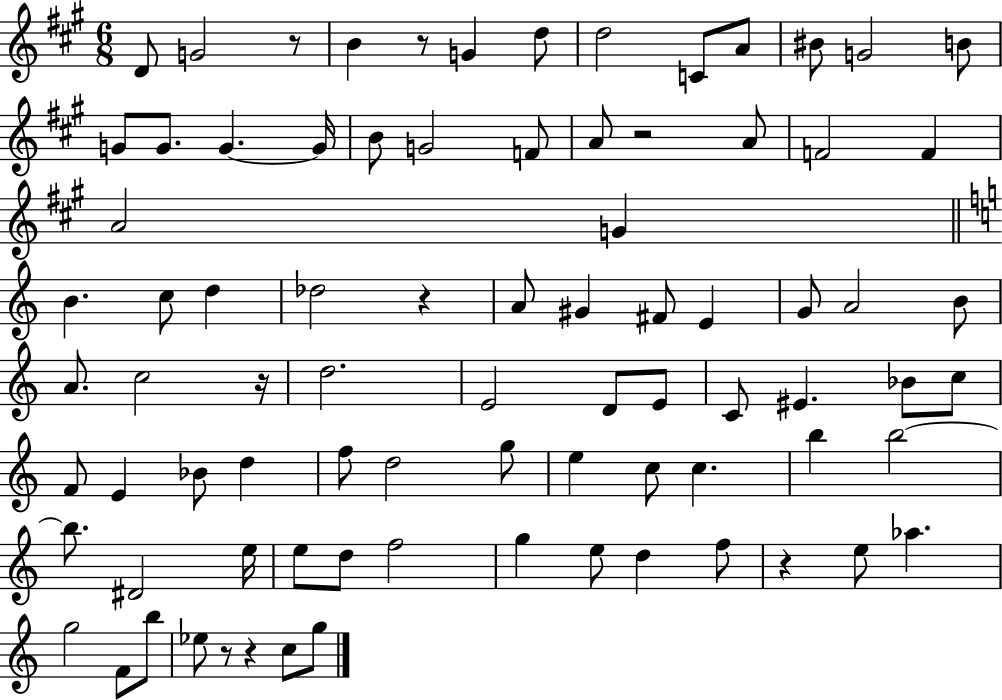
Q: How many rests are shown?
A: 8